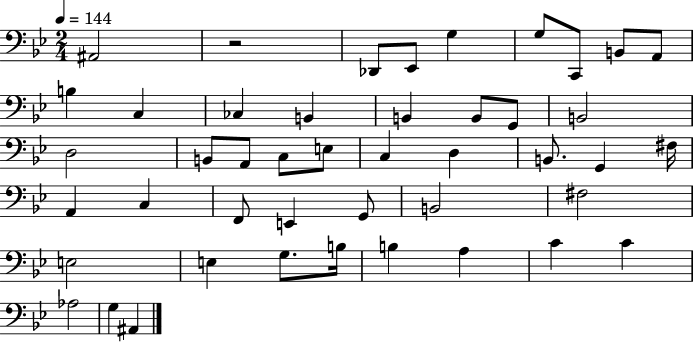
A#2/h R/h Db2/e Eb2/e G3/q G3/e C2/e B2/e A2/e B3/q C3/q Cb3/q B2/q B2/q B2/e G2/e B2/h D3/h B2/e A2/e C3/e E3/e C3/q D3/q B2/e. G2/q F#3/s A2/q C3/q F2/e E2/q G2/e B2/h F#3/h E3/h E3/q G3/e. B3/s B3/q A3/q C4/q C4/q Ab3/h G3/q A#2/q